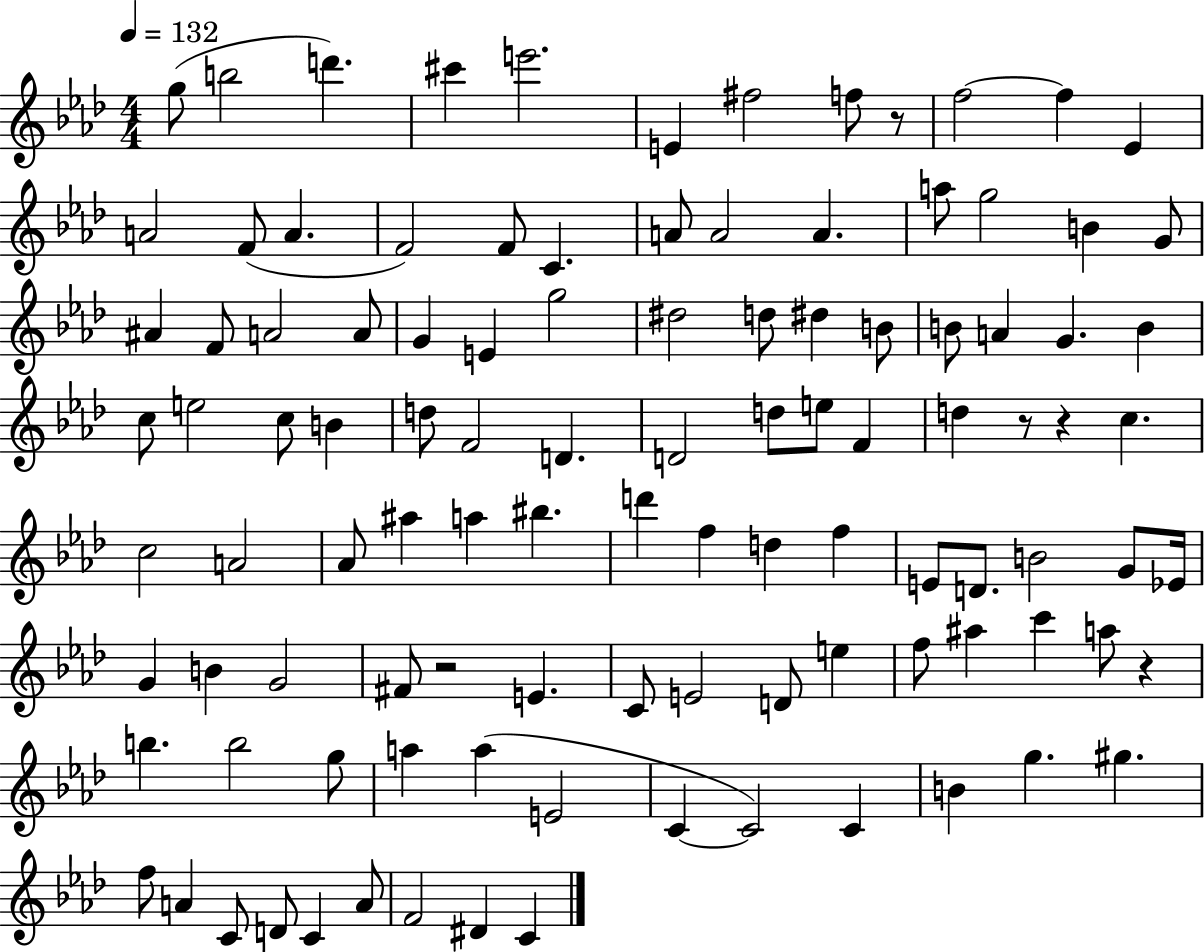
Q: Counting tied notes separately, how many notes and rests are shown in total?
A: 106